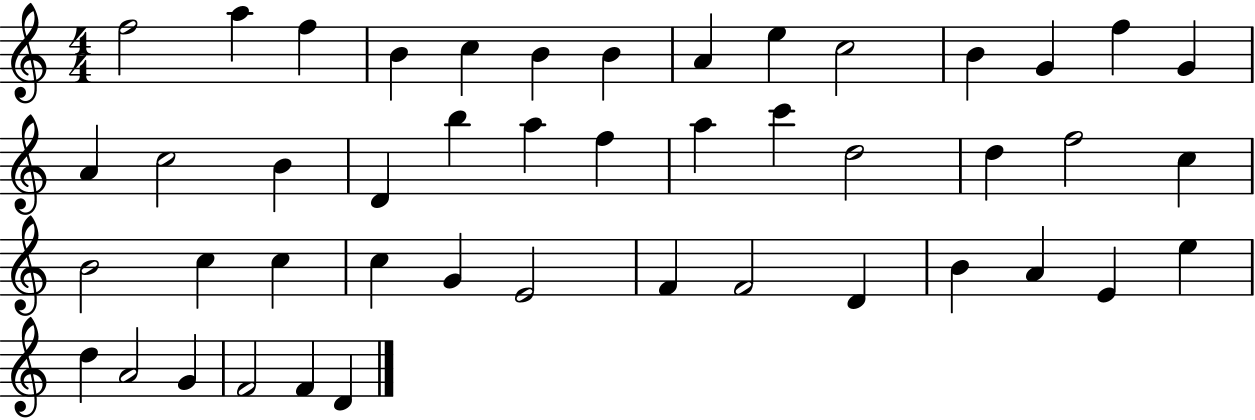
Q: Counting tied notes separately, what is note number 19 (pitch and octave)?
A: B5